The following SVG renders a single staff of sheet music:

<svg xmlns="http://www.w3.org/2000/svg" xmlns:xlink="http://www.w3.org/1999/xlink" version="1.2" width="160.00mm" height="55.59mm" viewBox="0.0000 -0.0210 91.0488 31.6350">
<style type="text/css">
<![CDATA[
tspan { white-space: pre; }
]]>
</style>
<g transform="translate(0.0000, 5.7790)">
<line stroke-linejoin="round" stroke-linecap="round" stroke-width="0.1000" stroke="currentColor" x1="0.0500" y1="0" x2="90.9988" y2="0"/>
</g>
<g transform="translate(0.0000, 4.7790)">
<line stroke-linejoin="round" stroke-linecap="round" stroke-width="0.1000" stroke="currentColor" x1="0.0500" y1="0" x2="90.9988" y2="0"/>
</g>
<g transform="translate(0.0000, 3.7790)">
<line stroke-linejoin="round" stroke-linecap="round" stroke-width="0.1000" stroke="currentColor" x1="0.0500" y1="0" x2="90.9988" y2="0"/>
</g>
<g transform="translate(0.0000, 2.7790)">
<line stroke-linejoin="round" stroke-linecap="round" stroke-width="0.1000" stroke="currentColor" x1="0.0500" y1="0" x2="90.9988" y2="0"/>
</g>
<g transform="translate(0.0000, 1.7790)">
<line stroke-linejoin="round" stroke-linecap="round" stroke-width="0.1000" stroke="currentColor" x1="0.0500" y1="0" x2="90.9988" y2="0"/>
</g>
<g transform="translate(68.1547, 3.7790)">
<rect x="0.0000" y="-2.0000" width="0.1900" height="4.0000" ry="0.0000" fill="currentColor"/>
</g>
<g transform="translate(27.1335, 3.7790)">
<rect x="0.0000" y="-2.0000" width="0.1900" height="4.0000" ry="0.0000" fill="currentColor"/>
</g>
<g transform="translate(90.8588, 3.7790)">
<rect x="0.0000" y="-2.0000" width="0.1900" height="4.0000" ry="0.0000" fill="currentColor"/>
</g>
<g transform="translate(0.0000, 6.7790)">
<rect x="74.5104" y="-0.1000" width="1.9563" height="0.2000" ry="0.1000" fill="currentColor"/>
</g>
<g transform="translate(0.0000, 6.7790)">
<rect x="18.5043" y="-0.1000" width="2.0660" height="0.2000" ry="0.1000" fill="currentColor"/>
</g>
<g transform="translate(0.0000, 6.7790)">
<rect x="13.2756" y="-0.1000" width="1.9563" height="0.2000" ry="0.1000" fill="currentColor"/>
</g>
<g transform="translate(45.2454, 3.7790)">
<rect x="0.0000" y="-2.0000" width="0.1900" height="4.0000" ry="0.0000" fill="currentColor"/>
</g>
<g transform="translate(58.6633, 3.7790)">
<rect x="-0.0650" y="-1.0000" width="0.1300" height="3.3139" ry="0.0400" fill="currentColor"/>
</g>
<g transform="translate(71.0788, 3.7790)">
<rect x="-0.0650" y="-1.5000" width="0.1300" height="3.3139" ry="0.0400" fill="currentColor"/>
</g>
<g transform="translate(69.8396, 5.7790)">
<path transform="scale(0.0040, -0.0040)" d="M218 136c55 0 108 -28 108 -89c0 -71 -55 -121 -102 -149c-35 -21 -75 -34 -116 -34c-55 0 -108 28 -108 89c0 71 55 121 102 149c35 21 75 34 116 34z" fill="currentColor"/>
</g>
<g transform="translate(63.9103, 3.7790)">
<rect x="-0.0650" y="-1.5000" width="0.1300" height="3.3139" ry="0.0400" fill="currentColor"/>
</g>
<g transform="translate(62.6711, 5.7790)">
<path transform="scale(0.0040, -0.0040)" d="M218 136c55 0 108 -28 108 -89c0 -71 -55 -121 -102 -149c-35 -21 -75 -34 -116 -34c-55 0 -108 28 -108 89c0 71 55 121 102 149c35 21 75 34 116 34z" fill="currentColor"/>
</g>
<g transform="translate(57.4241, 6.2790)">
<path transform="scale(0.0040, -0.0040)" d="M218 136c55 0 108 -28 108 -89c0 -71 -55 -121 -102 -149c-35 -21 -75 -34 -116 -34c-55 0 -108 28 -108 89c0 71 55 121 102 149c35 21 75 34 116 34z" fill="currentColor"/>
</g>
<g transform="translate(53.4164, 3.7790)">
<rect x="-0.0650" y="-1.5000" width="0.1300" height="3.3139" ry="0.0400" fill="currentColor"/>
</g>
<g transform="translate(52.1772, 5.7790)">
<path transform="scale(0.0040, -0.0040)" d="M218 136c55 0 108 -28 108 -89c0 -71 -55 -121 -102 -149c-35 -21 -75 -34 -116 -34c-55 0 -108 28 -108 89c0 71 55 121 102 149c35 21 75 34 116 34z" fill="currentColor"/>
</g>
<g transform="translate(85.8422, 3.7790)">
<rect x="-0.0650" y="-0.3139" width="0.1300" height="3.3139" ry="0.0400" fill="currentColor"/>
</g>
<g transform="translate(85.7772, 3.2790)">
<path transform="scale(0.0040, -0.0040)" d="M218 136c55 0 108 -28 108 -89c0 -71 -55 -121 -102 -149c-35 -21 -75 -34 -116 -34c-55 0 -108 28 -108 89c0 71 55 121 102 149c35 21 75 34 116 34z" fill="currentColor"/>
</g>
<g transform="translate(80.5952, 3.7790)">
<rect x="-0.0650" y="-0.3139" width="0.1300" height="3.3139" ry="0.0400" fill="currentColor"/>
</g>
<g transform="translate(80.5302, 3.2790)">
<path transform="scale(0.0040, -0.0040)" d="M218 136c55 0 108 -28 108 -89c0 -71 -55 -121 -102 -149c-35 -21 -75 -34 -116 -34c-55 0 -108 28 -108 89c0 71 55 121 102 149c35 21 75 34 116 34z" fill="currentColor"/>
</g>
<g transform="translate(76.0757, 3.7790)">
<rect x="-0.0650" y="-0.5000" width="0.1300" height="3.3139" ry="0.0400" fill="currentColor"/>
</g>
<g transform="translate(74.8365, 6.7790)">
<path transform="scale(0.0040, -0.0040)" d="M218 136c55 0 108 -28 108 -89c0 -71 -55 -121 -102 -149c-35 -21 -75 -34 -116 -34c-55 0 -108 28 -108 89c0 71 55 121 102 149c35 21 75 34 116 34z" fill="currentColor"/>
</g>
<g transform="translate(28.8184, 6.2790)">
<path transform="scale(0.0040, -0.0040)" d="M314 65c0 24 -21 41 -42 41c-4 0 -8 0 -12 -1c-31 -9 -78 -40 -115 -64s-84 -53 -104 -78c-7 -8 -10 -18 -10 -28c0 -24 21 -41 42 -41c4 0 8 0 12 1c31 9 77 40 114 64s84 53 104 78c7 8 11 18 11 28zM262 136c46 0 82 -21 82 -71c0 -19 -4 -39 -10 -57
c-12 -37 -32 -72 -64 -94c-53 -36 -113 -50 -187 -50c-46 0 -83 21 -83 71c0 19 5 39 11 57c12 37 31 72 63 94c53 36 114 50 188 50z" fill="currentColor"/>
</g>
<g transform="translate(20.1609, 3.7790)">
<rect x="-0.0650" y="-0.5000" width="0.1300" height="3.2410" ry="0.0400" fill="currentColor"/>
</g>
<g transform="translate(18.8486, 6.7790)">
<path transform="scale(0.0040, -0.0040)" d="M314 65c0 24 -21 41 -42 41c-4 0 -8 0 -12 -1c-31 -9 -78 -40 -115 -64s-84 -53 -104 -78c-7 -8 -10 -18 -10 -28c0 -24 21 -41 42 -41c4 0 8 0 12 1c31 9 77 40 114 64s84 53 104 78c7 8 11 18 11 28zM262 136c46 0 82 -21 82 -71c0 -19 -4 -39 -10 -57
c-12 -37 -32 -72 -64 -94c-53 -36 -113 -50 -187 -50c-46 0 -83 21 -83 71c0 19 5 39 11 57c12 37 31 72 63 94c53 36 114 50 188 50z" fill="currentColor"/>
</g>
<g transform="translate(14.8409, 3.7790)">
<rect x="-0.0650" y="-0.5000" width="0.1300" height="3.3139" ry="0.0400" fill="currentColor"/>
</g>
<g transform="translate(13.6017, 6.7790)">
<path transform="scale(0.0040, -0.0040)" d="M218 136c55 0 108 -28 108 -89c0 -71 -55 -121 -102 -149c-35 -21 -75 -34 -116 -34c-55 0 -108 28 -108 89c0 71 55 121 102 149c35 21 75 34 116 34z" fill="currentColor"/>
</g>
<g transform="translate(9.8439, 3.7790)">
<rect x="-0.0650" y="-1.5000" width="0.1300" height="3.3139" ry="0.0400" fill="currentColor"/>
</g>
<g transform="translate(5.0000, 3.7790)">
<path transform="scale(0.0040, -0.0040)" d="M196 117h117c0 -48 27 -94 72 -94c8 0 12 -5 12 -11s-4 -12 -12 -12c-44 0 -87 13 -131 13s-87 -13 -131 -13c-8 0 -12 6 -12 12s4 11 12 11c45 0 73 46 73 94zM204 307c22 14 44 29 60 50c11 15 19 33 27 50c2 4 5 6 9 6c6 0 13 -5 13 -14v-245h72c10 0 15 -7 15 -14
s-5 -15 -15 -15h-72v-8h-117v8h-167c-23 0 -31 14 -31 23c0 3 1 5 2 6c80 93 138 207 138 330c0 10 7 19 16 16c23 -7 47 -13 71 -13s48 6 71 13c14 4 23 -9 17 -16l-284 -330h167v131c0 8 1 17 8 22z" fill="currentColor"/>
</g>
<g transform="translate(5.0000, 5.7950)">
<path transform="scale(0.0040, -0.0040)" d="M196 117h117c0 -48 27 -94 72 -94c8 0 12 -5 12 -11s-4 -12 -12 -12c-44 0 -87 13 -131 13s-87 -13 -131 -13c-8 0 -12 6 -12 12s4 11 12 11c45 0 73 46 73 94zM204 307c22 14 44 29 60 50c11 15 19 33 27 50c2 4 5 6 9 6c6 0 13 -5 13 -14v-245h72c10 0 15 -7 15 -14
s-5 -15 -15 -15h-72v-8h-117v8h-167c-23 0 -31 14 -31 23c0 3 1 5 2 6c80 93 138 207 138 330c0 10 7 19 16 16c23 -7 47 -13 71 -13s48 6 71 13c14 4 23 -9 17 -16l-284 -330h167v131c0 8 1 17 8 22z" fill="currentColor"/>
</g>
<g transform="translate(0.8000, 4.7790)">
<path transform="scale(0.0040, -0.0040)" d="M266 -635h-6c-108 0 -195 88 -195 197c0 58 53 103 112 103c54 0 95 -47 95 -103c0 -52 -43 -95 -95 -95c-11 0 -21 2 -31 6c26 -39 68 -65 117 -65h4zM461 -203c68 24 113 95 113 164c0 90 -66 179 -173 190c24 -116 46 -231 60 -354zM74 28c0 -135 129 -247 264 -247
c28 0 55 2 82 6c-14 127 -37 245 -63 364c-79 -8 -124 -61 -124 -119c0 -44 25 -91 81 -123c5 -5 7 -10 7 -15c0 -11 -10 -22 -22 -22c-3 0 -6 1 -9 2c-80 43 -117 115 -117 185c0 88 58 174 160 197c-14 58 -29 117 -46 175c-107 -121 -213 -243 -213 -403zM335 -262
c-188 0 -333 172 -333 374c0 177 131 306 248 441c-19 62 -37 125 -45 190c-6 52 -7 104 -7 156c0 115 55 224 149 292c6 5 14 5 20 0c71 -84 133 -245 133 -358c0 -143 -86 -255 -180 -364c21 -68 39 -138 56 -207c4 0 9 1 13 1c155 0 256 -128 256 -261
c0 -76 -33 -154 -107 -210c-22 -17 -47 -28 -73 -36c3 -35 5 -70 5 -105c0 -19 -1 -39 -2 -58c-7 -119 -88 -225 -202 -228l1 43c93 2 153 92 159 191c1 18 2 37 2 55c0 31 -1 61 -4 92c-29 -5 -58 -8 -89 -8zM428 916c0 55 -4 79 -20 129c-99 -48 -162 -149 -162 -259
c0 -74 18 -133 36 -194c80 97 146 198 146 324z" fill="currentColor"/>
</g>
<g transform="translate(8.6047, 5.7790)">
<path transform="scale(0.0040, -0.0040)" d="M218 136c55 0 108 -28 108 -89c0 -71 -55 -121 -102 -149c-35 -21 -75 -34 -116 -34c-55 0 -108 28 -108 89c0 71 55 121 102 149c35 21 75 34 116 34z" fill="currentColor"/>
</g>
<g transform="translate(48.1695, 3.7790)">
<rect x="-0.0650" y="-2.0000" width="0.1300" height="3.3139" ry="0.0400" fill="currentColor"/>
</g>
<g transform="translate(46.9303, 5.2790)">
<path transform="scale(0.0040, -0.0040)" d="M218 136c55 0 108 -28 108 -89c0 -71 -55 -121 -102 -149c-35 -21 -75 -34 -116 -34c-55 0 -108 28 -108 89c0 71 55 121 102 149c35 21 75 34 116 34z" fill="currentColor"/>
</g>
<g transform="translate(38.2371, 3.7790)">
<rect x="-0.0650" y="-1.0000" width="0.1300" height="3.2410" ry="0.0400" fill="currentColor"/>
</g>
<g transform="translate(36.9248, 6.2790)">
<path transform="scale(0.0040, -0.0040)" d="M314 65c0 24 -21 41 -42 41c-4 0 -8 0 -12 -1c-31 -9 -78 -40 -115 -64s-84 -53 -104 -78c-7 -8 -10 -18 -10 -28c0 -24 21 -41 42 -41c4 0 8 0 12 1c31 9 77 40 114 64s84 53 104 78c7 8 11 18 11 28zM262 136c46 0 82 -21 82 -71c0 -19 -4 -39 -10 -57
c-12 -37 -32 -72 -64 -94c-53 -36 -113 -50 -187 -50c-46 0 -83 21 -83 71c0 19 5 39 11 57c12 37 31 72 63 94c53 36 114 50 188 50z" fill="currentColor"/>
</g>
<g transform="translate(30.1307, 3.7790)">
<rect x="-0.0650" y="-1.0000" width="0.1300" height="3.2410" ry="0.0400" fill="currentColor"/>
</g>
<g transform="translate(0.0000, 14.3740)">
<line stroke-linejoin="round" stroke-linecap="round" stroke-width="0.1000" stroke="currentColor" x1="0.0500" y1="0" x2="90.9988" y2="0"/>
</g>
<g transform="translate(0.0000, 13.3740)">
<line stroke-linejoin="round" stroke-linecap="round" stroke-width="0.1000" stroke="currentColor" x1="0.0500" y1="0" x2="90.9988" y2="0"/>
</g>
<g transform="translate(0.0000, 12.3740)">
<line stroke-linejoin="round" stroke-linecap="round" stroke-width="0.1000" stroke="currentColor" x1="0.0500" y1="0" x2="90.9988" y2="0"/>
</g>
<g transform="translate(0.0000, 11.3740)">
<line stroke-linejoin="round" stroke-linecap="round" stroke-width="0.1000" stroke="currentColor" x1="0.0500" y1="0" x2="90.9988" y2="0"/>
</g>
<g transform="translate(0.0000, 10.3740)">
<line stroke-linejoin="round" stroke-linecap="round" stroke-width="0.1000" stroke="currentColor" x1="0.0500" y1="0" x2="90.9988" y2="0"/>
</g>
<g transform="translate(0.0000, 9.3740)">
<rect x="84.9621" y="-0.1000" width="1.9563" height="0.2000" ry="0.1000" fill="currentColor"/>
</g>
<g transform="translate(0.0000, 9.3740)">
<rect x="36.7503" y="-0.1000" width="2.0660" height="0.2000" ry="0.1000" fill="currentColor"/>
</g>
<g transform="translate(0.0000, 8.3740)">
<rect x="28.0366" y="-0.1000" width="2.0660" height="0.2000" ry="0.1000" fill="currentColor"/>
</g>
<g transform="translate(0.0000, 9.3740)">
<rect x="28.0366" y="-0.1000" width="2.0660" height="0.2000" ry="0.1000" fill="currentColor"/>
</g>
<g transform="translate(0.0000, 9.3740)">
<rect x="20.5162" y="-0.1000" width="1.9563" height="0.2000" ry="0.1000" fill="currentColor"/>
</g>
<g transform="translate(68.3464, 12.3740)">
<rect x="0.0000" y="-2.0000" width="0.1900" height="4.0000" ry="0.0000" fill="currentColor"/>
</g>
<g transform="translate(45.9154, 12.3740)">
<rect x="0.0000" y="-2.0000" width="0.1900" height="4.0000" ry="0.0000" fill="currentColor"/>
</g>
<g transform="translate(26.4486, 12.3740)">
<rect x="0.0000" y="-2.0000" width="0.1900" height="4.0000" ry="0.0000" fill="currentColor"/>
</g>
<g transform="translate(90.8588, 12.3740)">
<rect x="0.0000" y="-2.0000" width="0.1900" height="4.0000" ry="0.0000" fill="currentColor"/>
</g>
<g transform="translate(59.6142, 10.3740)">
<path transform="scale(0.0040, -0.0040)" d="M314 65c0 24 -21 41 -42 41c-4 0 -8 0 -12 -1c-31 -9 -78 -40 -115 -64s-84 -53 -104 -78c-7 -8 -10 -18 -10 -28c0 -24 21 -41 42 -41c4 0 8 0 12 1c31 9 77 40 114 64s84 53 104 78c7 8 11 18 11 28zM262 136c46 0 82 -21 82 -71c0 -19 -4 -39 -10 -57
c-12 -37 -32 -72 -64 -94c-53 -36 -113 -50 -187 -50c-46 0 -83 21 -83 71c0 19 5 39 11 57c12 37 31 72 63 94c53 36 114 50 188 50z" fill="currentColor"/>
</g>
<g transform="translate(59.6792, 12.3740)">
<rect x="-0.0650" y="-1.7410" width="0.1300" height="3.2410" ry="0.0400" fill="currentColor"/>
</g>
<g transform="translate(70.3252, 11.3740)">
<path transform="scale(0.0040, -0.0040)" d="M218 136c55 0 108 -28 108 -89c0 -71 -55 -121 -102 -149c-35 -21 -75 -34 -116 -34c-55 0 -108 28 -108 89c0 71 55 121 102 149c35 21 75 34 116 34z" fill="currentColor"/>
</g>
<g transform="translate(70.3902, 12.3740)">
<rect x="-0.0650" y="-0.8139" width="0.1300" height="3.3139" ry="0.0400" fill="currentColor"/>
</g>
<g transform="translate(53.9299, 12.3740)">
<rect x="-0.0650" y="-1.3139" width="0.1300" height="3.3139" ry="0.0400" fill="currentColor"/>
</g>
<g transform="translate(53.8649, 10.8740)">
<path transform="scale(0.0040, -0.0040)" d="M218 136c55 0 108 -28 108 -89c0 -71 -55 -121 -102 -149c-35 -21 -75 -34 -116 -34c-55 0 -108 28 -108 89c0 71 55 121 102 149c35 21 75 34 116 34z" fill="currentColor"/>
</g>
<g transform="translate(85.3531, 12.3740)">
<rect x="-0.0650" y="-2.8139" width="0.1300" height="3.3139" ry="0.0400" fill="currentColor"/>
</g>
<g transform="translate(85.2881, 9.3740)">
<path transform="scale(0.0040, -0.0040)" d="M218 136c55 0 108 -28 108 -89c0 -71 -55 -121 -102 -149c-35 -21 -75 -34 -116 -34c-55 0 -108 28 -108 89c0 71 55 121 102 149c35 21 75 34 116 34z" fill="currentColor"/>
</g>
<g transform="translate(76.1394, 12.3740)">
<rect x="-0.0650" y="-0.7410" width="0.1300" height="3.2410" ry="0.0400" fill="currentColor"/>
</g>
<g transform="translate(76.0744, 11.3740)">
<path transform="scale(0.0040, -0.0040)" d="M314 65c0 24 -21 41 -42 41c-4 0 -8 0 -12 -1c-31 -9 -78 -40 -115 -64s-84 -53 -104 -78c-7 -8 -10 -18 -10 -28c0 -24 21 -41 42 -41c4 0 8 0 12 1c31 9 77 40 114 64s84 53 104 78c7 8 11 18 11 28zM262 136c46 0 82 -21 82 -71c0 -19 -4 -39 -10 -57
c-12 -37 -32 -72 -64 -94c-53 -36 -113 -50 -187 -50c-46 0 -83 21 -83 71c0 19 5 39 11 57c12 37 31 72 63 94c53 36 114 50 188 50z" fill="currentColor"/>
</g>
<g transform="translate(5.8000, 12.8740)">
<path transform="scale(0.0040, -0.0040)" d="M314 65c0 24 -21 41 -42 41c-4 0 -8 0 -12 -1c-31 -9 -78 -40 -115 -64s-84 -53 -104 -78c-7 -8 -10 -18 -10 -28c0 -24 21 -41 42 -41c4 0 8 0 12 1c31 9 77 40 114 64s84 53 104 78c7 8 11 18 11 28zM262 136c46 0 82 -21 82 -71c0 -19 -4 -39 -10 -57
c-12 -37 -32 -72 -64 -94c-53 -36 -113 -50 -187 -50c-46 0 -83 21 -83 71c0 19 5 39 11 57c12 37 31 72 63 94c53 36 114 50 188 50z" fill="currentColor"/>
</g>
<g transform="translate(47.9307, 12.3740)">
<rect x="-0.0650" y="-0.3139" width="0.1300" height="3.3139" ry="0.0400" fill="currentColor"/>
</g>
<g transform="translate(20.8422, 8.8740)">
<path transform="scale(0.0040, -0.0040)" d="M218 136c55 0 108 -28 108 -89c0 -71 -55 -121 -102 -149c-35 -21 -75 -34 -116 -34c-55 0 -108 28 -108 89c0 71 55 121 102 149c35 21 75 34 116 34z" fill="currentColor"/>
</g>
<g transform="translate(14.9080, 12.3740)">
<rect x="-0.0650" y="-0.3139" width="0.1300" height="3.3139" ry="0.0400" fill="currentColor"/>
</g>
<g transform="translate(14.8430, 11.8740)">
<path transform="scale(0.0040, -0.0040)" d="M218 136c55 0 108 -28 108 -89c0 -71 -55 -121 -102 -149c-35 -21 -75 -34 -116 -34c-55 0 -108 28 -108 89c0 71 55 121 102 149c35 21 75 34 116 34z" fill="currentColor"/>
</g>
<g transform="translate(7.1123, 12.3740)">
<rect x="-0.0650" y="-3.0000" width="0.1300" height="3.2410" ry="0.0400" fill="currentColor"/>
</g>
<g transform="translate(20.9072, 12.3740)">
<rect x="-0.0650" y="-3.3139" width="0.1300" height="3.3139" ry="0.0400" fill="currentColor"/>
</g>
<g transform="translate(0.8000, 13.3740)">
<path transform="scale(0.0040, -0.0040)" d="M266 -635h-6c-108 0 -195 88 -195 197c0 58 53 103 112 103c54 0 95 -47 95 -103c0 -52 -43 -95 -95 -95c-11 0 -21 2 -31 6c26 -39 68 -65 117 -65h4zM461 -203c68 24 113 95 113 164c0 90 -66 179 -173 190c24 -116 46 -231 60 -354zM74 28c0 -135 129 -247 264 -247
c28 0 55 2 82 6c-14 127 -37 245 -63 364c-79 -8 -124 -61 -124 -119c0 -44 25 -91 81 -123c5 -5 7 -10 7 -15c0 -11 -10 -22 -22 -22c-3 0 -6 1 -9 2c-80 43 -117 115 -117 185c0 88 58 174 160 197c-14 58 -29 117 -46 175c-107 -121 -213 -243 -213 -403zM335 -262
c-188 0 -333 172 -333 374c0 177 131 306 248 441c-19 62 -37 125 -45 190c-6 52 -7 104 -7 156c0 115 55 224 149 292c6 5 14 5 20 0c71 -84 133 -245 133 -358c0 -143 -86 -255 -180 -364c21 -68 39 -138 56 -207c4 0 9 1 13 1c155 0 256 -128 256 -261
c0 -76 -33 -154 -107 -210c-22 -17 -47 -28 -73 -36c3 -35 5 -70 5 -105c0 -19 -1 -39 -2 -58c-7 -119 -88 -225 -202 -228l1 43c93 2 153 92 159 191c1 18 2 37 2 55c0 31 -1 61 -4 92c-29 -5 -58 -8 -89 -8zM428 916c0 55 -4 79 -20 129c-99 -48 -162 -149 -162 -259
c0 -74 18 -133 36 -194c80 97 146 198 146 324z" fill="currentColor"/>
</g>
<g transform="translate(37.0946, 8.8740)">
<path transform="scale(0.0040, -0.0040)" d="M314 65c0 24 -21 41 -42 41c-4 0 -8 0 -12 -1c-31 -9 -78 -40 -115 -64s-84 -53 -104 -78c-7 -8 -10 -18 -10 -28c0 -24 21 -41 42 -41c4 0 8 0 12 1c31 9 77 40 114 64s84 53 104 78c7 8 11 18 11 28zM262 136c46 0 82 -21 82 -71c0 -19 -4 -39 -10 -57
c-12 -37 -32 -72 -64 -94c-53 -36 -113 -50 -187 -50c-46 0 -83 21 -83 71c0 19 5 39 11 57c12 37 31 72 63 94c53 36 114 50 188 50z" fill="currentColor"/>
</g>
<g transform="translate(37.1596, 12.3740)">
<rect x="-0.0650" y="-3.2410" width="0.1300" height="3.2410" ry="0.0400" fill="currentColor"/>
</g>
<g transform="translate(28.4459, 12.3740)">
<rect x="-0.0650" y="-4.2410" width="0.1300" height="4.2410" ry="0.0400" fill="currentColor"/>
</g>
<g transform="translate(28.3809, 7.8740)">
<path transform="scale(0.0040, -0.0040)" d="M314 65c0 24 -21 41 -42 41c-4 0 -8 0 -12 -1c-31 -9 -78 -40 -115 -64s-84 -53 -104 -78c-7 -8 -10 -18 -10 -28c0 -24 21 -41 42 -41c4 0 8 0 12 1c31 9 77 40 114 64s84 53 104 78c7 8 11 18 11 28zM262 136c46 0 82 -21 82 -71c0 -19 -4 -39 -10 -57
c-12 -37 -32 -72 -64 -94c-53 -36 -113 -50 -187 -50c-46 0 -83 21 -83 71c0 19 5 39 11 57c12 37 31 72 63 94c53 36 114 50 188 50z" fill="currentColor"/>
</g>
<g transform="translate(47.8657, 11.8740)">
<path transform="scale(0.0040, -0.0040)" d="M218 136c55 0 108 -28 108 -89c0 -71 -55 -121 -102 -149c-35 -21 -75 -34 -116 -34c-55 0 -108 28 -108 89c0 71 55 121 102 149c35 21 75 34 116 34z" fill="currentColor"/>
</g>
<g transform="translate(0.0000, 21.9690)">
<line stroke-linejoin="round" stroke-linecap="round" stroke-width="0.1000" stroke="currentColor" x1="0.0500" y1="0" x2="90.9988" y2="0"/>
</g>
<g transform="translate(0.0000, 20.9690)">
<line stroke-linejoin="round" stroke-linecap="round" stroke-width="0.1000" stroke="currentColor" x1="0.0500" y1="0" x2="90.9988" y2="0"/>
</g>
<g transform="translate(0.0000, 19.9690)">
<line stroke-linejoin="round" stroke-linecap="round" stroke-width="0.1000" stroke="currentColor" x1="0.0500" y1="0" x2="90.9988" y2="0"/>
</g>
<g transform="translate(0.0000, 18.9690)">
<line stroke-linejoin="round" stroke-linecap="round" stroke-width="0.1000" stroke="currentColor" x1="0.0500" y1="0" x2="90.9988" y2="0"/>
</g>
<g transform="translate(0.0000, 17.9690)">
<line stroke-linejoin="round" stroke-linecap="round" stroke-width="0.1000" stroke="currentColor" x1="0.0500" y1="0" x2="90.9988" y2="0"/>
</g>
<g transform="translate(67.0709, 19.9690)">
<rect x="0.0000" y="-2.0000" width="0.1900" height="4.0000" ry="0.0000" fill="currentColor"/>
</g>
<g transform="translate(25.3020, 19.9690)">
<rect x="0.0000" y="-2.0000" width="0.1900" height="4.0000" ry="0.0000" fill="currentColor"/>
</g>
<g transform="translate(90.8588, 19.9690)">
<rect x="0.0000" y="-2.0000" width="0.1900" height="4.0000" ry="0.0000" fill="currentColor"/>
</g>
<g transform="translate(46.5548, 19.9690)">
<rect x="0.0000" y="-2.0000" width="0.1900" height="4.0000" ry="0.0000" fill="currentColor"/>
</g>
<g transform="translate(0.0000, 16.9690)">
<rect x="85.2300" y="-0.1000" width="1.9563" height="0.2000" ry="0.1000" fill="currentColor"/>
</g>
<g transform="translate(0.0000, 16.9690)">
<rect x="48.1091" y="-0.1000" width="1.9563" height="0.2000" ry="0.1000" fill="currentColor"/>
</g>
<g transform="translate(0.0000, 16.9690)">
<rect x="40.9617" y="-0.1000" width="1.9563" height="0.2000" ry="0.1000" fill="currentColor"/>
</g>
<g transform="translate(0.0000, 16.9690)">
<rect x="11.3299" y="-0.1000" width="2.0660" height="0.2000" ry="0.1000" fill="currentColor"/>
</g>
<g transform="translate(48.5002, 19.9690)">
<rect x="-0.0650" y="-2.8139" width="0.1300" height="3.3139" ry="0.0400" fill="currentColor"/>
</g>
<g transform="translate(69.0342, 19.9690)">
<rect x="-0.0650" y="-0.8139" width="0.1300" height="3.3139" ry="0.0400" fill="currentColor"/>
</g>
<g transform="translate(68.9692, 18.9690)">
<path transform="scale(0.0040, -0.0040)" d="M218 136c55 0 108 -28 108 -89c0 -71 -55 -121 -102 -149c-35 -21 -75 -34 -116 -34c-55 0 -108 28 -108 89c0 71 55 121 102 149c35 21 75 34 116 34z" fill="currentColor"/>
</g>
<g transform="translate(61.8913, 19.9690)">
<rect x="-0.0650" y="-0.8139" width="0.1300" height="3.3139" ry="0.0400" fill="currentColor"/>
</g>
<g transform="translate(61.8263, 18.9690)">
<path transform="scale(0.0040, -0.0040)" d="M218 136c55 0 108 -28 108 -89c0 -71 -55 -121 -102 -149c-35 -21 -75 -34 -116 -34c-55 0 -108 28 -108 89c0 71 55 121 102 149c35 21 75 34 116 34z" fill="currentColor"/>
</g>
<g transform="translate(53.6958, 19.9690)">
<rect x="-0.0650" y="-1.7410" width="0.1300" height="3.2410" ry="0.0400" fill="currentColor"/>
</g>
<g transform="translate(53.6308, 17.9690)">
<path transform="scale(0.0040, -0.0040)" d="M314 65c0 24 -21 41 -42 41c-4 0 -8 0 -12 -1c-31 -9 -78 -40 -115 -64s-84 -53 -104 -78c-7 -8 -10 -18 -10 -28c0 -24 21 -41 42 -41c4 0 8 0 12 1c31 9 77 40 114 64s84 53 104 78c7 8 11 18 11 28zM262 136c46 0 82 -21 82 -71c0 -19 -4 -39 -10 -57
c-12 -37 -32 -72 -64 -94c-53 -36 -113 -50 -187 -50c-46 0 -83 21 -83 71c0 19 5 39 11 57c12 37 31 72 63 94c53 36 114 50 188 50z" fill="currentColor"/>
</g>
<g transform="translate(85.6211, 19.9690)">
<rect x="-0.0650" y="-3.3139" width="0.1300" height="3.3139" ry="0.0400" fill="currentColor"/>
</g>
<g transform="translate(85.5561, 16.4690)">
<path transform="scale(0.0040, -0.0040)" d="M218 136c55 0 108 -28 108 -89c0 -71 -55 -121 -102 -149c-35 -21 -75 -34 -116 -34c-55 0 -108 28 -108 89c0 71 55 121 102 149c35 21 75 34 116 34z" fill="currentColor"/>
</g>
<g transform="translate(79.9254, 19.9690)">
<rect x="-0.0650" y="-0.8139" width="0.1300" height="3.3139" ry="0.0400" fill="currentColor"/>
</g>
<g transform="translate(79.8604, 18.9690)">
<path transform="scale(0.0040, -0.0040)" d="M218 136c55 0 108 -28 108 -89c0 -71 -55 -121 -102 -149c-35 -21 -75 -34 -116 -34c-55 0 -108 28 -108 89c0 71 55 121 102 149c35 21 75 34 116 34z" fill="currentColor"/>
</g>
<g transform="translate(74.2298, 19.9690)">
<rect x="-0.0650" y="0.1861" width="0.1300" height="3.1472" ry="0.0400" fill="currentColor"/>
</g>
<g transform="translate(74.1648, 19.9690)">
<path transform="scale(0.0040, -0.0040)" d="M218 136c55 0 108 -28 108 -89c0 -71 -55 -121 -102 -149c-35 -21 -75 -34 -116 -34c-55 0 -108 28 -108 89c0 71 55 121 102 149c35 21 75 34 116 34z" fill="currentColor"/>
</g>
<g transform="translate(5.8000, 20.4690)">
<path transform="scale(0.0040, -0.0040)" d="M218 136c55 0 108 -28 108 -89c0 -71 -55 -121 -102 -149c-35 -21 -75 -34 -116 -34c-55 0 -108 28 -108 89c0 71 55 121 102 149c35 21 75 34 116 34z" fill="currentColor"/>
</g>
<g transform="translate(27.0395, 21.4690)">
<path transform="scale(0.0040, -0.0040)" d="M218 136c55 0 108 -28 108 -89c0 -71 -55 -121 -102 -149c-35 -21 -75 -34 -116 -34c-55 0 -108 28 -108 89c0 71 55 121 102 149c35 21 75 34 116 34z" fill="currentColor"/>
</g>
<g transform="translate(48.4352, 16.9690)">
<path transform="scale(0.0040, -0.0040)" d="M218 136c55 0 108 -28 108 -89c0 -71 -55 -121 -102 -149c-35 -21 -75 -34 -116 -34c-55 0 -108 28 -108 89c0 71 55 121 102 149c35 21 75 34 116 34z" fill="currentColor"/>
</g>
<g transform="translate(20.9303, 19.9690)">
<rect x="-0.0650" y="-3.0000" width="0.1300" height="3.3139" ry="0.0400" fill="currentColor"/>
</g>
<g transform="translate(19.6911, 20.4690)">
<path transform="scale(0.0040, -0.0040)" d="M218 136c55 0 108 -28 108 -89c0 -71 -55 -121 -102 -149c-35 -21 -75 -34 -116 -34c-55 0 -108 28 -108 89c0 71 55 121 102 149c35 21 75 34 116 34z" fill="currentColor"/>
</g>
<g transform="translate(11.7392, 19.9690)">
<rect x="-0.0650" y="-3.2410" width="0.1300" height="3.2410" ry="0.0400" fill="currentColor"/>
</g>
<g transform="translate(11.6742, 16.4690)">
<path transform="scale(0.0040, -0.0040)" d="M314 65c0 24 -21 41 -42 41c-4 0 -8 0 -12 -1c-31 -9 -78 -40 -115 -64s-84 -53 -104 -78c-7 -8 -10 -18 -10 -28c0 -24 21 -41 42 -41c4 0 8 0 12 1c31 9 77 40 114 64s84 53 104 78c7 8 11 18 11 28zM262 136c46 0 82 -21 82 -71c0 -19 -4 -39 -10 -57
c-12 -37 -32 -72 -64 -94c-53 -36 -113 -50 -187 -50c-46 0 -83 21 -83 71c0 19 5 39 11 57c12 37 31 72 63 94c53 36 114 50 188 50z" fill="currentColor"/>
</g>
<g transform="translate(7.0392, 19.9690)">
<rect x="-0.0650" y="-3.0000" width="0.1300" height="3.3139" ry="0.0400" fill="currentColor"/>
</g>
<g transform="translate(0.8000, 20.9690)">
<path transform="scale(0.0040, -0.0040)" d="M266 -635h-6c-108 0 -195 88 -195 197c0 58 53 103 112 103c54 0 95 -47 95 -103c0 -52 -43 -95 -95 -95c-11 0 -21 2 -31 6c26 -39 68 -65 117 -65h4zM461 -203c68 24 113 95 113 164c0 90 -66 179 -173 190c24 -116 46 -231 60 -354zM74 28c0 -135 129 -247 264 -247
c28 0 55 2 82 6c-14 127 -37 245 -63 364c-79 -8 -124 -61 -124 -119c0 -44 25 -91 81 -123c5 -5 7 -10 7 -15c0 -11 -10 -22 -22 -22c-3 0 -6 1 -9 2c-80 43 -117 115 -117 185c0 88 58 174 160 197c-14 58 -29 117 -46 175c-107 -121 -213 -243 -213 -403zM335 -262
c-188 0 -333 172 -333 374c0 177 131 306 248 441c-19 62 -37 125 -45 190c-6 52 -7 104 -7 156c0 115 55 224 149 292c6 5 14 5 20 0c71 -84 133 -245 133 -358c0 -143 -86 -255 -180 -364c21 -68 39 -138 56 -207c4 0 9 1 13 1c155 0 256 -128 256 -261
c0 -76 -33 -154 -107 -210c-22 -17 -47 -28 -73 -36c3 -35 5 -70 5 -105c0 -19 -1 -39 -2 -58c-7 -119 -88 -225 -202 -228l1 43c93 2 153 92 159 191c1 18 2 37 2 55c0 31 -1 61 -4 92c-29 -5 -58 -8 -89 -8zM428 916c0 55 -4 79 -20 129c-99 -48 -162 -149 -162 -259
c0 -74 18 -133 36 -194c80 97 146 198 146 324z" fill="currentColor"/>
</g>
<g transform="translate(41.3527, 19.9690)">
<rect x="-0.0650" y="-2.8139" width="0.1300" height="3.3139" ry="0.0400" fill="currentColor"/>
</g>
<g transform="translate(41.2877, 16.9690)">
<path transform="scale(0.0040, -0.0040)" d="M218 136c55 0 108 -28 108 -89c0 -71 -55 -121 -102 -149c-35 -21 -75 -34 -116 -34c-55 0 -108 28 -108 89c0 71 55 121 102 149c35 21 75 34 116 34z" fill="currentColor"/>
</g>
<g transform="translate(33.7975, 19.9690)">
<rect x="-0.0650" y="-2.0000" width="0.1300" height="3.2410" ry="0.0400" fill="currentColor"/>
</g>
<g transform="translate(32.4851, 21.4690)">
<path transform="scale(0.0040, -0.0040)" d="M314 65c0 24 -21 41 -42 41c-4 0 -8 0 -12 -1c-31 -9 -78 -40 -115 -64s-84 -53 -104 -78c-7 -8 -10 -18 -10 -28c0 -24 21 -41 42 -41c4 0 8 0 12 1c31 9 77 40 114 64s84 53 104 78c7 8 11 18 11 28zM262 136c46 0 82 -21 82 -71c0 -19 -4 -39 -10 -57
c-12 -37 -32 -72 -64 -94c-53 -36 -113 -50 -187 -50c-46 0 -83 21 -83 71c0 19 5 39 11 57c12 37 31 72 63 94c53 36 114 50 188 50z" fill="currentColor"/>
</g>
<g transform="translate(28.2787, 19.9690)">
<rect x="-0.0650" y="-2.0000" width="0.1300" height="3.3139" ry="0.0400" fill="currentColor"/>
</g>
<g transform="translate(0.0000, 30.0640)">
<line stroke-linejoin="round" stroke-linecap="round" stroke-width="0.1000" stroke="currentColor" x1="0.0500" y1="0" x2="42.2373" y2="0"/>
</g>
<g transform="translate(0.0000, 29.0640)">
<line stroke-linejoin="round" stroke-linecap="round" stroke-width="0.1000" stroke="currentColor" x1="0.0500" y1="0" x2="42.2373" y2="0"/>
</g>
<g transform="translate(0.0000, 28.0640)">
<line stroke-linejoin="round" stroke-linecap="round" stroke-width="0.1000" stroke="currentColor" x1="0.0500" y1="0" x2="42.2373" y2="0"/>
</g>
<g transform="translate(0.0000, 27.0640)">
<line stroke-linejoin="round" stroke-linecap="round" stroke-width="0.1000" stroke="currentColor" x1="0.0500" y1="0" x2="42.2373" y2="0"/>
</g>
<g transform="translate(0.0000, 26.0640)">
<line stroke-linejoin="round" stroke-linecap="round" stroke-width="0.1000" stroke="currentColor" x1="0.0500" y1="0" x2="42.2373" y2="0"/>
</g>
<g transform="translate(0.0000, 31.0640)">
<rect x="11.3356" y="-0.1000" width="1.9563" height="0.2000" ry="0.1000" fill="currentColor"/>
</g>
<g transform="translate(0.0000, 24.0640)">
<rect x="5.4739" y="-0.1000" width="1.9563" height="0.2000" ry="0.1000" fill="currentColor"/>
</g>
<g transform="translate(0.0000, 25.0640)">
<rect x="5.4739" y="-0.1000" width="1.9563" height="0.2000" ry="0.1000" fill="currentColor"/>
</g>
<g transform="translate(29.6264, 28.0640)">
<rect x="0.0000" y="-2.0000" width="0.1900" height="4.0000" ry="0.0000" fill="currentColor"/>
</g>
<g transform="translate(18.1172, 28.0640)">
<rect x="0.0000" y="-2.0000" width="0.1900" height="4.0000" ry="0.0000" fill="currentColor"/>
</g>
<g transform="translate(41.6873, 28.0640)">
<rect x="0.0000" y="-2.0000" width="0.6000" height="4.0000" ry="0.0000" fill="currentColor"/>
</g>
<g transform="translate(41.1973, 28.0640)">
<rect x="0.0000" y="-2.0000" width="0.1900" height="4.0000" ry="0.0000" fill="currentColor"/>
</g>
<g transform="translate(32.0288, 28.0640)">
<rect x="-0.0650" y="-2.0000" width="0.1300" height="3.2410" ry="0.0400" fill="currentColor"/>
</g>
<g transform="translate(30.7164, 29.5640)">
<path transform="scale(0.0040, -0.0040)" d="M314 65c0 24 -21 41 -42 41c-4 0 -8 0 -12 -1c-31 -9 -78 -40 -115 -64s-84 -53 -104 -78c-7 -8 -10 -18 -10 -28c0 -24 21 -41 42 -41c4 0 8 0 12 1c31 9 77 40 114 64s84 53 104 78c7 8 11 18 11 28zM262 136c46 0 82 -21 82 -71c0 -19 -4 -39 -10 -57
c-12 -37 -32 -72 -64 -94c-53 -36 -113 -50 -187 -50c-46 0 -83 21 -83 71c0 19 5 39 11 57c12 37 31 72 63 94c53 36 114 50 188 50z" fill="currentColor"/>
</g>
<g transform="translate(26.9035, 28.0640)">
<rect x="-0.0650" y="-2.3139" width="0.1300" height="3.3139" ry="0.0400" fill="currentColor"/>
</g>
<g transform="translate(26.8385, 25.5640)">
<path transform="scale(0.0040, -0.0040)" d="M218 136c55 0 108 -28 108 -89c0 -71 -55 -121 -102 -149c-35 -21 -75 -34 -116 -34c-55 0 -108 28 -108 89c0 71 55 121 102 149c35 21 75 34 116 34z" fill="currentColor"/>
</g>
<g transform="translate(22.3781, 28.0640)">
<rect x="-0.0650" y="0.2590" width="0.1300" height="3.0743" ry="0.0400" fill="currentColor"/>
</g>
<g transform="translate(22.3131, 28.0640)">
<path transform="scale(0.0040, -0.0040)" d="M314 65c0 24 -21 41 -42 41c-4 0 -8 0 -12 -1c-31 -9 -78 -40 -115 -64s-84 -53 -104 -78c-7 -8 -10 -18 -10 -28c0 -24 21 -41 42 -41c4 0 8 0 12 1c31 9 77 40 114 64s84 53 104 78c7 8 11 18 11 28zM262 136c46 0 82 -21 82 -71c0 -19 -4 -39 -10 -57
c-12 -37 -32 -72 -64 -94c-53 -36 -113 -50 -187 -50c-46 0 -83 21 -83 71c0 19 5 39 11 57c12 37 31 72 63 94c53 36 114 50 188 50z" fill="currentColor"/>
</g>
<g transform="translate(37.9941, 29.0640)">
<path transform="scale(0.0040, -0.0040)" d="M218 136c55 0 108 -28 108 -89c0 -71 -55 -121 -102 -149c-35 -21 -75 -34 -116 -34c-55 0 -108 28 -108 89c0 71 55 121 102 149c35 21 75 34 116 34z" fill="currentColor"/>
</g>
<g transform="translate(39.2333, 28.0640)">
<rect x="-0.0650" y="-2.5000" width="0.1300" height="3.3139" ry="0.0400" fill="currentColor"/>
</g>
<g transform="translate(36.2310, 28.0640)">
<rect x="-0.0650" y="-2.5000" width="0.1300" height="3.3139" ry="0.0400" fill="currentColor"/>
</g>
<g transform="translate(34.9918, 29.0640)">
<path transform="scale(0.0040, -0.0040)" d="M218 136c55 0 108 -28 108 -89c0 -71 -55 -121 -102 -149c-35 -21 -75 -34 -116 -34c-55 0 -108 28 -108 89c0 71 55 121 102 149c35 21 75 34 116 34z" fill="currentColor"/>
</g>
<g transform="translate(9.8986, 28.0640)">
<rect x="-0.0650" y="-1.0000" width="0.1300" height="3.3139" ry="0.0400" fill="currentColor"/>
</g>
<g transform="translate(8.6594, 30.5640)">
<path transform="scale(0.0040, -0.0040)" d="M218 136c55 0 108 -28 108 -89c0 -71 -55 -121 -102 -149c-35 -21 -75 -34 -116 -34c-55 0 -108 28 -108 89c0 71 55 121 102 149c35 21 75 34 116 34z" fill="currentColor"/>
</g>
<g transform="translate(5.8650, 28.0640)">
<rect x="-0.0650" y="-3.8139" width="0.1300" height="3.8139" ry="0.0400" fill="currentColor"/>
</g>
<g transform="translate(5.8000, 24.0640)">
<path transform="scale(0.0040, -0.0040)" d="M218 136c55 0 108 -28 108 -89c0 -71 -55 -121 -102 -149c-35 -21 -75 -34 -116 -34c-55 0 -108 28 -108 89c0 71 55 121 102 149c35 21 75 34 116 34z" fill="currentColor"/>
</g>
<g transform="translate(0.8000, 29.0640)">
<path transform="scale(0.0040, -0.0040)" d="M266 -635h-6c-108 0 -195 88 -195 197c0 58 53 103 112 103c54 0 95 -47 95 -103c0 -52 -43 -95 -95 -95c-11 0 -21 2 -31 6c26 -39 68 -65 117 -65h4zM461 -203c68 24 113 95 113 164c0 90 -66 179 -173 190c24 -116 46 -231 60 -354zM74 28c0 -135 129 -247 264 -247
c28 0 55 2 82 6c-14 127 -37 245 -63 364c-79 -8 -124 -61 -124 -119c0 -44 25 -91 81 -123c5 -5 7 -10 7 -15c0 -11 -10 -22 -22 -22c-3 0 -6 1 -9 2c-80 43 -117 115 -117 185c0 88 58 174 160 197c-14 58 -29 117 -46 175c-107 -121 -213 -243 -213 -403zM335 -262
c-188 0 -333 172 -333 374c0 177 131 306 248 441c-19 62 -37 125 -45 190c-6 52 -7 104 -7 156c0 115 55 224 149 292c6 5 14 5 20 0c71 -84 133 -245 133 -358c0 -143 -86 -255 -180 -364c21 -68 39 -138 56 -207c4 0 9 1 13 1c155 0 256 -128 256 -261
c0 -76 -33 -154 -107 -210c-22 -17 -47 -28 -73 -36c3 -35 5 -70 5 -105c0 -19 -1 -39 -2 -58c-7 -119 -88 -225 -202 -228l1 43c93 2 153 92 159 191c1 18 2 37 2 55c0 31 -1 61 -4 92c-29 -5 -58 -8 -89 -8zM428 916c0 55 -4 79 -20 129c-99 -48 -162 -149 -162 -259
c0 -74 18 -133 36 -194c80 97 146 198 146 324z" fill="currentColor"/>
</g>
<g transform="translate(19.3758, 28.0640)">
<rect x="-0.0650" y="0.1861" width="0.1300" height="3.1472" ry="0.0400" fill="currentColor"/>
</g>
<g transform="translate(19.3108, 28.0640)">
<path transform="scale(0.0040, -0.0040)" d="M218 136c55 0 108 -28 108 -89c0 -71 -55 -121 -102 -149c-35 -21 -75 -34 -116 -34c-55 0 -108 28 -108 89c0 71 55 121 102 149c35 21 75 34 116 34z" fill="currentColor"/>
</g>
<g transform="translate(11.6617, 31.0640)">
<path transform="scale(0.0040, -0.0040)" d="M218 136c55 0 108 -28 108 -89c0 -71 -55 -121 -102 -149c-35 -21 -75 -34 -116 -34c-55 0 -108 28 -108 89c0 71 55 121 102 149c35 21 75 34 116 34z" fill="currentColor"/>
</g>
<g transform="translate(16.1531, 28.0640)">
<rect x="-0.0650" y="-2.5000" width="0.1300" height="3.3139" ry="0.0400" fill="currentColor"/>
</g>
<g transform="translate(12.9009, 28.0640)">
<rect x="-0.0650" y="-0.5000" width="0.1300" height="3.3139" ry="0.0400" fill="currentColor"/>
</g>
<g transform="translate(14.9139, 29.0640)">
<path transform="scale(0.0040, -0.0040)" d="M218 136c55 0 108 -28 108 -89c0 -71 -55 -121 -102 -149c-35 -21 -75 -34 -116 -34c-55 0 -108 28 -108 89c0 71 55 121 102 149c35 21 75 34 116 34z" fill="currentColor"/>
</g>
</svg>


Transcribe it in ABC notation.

X:1
T:
M:4/4
L:1/8
K:C
E2 C2 C4 | D4 D4 | F2 E2 D2 E2 | E2 C2 c2 c2 |
A4 c2 b2 | d'4 b4 | c2 e2 f4 | d2 d4 a2 |
A2 b4 A2 | F2 F4 a2 | a2 f4 d2 | d2 B2 d2 b2 |
c'2 D2 C2 G2 | B2 B4 g2 | F4 G2 G2 |]